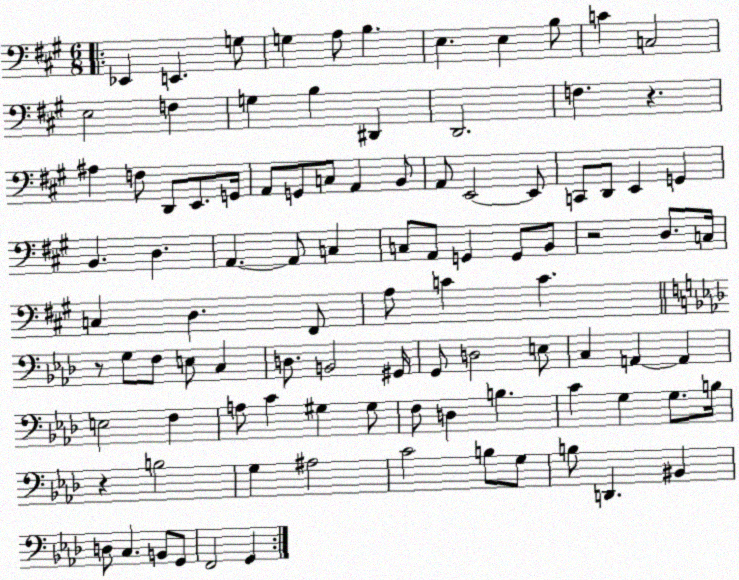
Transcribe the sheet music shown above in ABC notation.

X:1
T:
M:6/8
L:1/8
K:A clef=bass
|: _E,,2 =E,,3 =G, | =G,2 A, B,3 | E,3 E,2 B, | =C2 =C,4 |
E,4 =F,2 | =G,2 B,2 ^D,,2 | D,,6 | =F,3 z3 |
^A,2 =F, D,, E,,3/2 =G,,/2 | A,, =G,, =C, A,,2 B,, | A,, E,,4- E,, | =C,, D,, E,,2 =G,,2 |
B,,3 D,3 | A,,3- A,, =C,2 | =C, A,, =G,,2 =G,, B,, | z4 D,3/2 =C,/2 |
=C,2 D,3 F,, | A, =C2 =C3 ||
K:Fm clef=bass
z G, F, =E, C,2 | =D,3/2 =B,,4 ^G,,/2 | G,, =D,4 =E, | C,2 =A,,2- =A,,2 |
=E,4 F,2 | =A, C2 ^G,2 ^G, | F, =D,2 =B,3 | C2 G,2 G,3/2 =B,/2 |
z2 =B,4 | G,2 ^A,4 | C4 =B, G, | =B, =D,,3 ^B,,2 |
=D, C,3 =B,, G,, | F,,4 G,,2 :|